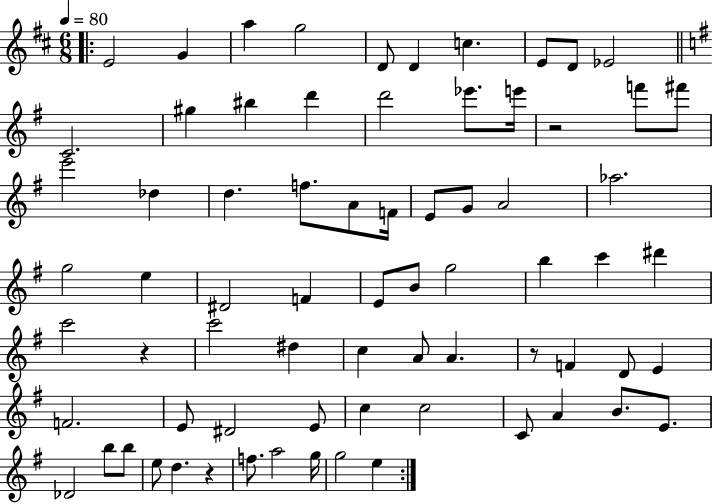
{
  \clef treble
  \numericTimeSignature
  \time 6/8
  \key d \major
  \tempo 4 = 80
  \repeat volta 2 { \bar ".|:" e'2 g'4 | a''4 g''2 | d'8 d'4 c''4. | e'8 d'8 ees'2 | \break \bar "||" \break \key g \major c'2. | gis''4 bis''4 d'''4 | d'''2 ees'''8. e'''16 | r2 f'''8 fis'''8 | \break e'''2 des''4 | d''4. f''8. a'8 f'16 | e'8 g'8 a'2 | aes''2. | \break g''2 e''4 | dis'2 f'4 | e'8 b'8 g''2 | b''4 c'''4 dis'''4 | \break c'''2 r4 | c'''2 dis''4 | c''4 a'8 a'4. | r8 f'4 d'8 e'4 | \break f'2. | e'8 dis'2 e'8 | c''4 c''2 | c'8 a'4 b'8. e'8. | \break des'2 b''8 b''8 | e''8 d''4. r4 | f''8. a''2 g''16 | g''2 e''4 | \break }
}